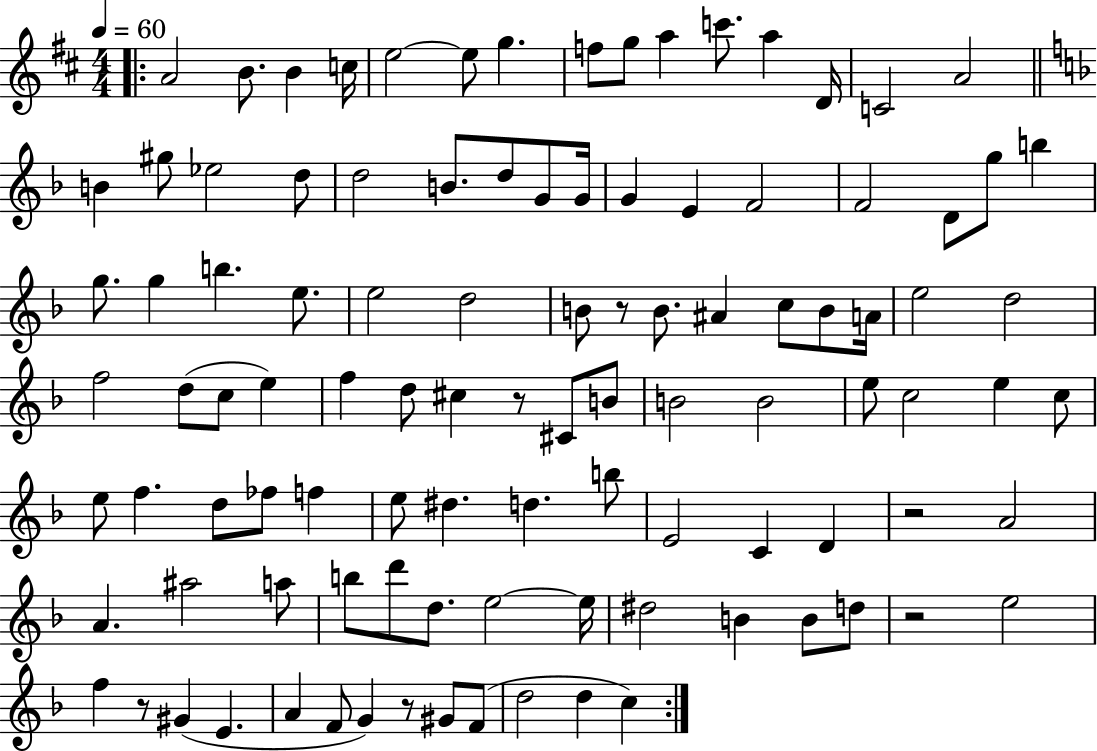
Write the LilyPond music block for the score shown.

{
  \clef treble
  \numericTimeSignature
  \time 4/4
  \key d \major
  \tempo 4 = 60
  \repeat volta 2 { \bar ".|:" a'2 b'8. b'4 c''16 | e''2~ e''8 g''4. | f''8 g''8 a''4 c'''8. a''4 d'16 | c'2 a'2 | \break \bar "||" \break \key d \minor b'4 gis''8 ees''2 d''8 | d''2 b'8. d''8 g'8 g'16 | g'4 e'4 f'2 | f'2 d'8 g''8 b''4 | \break g''8. g''4 b''4. e''8. | e''2 d''2 | b'8 r8 b'8. ais'4 c''8 b'8 a'16 | e''2 d''2 | \break f''2 d''8( c''8 e''4) | f''4 d''8 cis''4 r8 cis'8 b'8 | b'2 b'2 | e''8 c''2 e''4 c''8 | \break e''8 f''4. d''8 fes''8 f''4 | e''8 dis''4. d''4. b''8 | e'2 c'4 d'4 | r2 a'2 | \break a'4. ais''2 a''8 | b''8 d'''8 d''8. e''2~ e''16 | dis''2 b'4 b'8 d''8 | r2 e''2 | \break f''4 r8 gis'4( e'4. | a'4 f'8 g'4) r8 gis'8 f'8( | d''2 d''4 c''4) | }
}